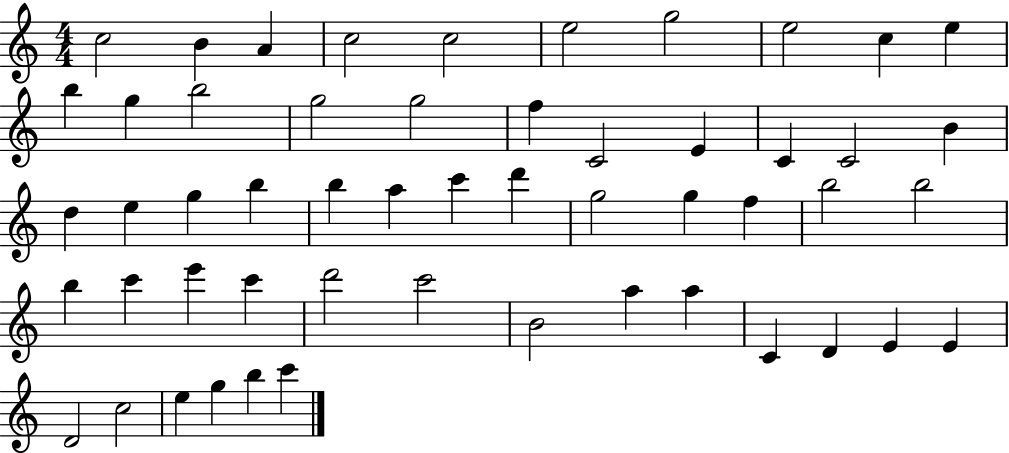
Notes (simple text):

C5/h B4/q A4/q C5/h C5/h E5/h G5/h E5/h C5/q E5/q B5/q G5/q B5/h G5/h G5/h F5/q C4/h E4/q C4/q C4/h B4/q D5/q E5/q G5/q B5/q B5/q A5/q C6/q D6/q G5/h G5/q F5/q B5/h B5/h B5/q C6/q E6/q C6/q D6/h C6/h B4/h A5/q A5/q C4/q D4/q E4/q E4/q D4/h C5/h E5/q G5/q B5/q C6/q